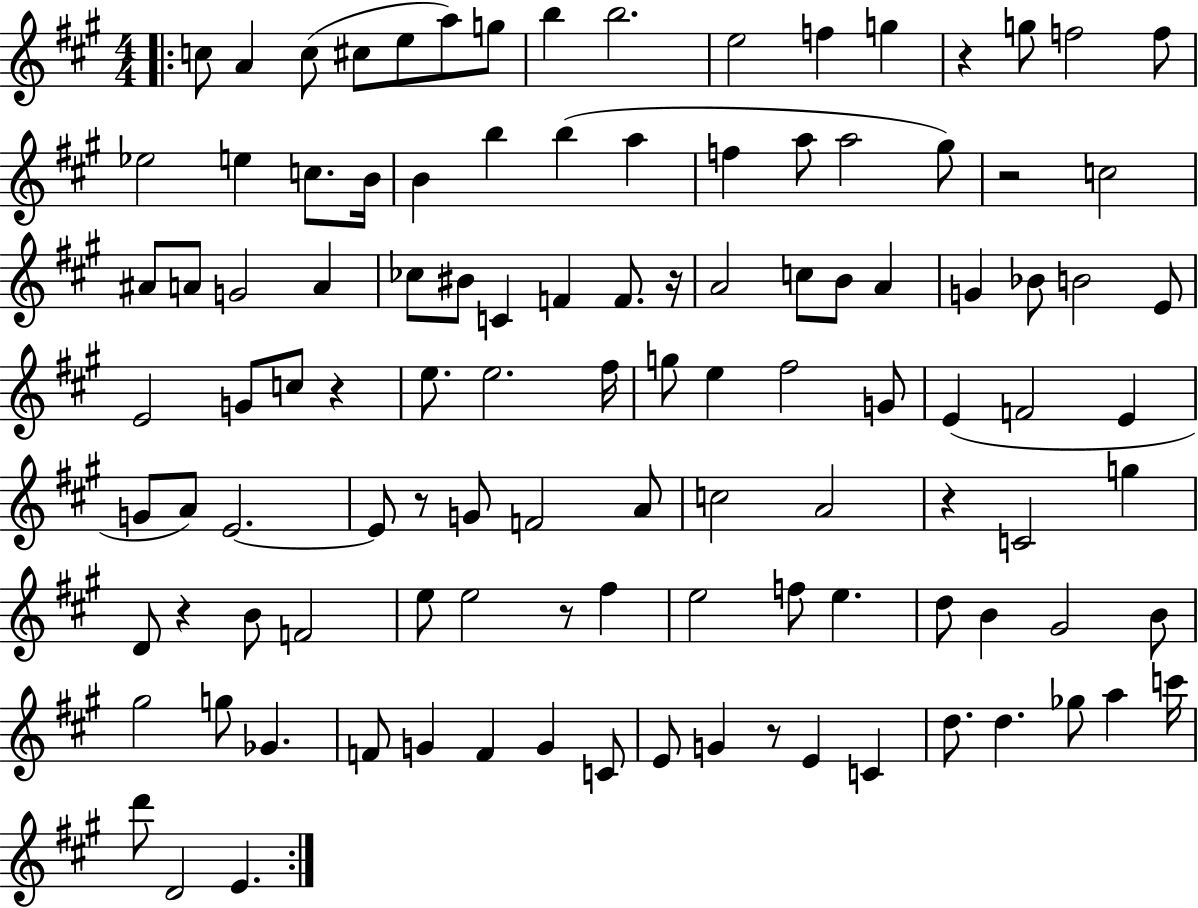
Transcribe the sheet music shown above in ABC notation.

X:1
T:
M:4/4
L:1/8
K:A
|: =c A2 (=c ^c e a) =g | b2 b6 | e4 =f2 =g2 | z2 =g =f4 =f |
_e4 =e2 =c3/2 B/2 | B2 b2 (b2 a2 | =f2 a a4 g) | z4 =c4 |
^A =A =G4 =A2 | _c ^B =C2 =F2 =F3/2 z/2 | A4 =c B A2 | =G2 _B =B4 E |
E4 =G =c z2 | e3/2 e6 f/2 | =g e2 f4 =G | (E2 =F4 E2 |
=G A) E6- | E z =G =F4 A | =c4 A4 | z2 =C4 =g2 |
D z2 B =F4 | e e4 z f2 | e4 =f e3 | d B2 G4 B |
g4 =g _G3 | =F =G2 =F2 =G2 =C | E =G2 z E2 =C2 | d3/2 d3 _g a2 =c'/2 |
d' D4 E3 :|